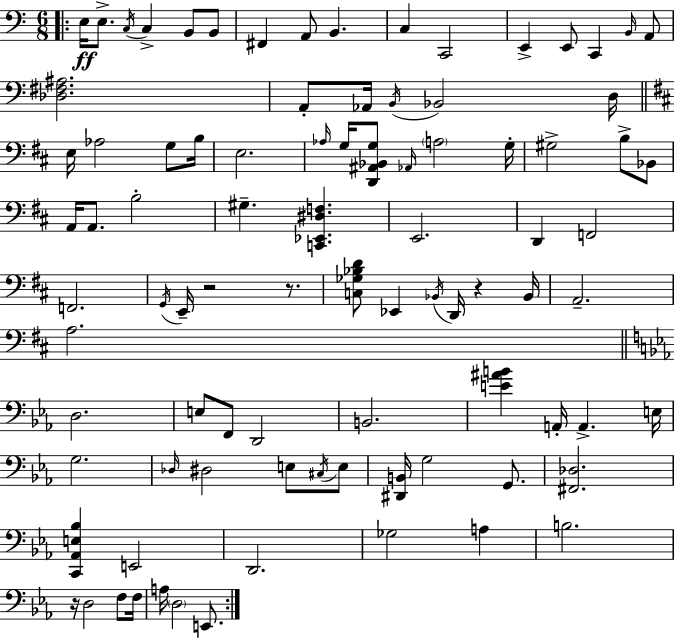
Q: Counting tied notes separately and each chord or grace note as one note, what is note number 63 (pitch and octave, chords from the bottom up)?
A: E3